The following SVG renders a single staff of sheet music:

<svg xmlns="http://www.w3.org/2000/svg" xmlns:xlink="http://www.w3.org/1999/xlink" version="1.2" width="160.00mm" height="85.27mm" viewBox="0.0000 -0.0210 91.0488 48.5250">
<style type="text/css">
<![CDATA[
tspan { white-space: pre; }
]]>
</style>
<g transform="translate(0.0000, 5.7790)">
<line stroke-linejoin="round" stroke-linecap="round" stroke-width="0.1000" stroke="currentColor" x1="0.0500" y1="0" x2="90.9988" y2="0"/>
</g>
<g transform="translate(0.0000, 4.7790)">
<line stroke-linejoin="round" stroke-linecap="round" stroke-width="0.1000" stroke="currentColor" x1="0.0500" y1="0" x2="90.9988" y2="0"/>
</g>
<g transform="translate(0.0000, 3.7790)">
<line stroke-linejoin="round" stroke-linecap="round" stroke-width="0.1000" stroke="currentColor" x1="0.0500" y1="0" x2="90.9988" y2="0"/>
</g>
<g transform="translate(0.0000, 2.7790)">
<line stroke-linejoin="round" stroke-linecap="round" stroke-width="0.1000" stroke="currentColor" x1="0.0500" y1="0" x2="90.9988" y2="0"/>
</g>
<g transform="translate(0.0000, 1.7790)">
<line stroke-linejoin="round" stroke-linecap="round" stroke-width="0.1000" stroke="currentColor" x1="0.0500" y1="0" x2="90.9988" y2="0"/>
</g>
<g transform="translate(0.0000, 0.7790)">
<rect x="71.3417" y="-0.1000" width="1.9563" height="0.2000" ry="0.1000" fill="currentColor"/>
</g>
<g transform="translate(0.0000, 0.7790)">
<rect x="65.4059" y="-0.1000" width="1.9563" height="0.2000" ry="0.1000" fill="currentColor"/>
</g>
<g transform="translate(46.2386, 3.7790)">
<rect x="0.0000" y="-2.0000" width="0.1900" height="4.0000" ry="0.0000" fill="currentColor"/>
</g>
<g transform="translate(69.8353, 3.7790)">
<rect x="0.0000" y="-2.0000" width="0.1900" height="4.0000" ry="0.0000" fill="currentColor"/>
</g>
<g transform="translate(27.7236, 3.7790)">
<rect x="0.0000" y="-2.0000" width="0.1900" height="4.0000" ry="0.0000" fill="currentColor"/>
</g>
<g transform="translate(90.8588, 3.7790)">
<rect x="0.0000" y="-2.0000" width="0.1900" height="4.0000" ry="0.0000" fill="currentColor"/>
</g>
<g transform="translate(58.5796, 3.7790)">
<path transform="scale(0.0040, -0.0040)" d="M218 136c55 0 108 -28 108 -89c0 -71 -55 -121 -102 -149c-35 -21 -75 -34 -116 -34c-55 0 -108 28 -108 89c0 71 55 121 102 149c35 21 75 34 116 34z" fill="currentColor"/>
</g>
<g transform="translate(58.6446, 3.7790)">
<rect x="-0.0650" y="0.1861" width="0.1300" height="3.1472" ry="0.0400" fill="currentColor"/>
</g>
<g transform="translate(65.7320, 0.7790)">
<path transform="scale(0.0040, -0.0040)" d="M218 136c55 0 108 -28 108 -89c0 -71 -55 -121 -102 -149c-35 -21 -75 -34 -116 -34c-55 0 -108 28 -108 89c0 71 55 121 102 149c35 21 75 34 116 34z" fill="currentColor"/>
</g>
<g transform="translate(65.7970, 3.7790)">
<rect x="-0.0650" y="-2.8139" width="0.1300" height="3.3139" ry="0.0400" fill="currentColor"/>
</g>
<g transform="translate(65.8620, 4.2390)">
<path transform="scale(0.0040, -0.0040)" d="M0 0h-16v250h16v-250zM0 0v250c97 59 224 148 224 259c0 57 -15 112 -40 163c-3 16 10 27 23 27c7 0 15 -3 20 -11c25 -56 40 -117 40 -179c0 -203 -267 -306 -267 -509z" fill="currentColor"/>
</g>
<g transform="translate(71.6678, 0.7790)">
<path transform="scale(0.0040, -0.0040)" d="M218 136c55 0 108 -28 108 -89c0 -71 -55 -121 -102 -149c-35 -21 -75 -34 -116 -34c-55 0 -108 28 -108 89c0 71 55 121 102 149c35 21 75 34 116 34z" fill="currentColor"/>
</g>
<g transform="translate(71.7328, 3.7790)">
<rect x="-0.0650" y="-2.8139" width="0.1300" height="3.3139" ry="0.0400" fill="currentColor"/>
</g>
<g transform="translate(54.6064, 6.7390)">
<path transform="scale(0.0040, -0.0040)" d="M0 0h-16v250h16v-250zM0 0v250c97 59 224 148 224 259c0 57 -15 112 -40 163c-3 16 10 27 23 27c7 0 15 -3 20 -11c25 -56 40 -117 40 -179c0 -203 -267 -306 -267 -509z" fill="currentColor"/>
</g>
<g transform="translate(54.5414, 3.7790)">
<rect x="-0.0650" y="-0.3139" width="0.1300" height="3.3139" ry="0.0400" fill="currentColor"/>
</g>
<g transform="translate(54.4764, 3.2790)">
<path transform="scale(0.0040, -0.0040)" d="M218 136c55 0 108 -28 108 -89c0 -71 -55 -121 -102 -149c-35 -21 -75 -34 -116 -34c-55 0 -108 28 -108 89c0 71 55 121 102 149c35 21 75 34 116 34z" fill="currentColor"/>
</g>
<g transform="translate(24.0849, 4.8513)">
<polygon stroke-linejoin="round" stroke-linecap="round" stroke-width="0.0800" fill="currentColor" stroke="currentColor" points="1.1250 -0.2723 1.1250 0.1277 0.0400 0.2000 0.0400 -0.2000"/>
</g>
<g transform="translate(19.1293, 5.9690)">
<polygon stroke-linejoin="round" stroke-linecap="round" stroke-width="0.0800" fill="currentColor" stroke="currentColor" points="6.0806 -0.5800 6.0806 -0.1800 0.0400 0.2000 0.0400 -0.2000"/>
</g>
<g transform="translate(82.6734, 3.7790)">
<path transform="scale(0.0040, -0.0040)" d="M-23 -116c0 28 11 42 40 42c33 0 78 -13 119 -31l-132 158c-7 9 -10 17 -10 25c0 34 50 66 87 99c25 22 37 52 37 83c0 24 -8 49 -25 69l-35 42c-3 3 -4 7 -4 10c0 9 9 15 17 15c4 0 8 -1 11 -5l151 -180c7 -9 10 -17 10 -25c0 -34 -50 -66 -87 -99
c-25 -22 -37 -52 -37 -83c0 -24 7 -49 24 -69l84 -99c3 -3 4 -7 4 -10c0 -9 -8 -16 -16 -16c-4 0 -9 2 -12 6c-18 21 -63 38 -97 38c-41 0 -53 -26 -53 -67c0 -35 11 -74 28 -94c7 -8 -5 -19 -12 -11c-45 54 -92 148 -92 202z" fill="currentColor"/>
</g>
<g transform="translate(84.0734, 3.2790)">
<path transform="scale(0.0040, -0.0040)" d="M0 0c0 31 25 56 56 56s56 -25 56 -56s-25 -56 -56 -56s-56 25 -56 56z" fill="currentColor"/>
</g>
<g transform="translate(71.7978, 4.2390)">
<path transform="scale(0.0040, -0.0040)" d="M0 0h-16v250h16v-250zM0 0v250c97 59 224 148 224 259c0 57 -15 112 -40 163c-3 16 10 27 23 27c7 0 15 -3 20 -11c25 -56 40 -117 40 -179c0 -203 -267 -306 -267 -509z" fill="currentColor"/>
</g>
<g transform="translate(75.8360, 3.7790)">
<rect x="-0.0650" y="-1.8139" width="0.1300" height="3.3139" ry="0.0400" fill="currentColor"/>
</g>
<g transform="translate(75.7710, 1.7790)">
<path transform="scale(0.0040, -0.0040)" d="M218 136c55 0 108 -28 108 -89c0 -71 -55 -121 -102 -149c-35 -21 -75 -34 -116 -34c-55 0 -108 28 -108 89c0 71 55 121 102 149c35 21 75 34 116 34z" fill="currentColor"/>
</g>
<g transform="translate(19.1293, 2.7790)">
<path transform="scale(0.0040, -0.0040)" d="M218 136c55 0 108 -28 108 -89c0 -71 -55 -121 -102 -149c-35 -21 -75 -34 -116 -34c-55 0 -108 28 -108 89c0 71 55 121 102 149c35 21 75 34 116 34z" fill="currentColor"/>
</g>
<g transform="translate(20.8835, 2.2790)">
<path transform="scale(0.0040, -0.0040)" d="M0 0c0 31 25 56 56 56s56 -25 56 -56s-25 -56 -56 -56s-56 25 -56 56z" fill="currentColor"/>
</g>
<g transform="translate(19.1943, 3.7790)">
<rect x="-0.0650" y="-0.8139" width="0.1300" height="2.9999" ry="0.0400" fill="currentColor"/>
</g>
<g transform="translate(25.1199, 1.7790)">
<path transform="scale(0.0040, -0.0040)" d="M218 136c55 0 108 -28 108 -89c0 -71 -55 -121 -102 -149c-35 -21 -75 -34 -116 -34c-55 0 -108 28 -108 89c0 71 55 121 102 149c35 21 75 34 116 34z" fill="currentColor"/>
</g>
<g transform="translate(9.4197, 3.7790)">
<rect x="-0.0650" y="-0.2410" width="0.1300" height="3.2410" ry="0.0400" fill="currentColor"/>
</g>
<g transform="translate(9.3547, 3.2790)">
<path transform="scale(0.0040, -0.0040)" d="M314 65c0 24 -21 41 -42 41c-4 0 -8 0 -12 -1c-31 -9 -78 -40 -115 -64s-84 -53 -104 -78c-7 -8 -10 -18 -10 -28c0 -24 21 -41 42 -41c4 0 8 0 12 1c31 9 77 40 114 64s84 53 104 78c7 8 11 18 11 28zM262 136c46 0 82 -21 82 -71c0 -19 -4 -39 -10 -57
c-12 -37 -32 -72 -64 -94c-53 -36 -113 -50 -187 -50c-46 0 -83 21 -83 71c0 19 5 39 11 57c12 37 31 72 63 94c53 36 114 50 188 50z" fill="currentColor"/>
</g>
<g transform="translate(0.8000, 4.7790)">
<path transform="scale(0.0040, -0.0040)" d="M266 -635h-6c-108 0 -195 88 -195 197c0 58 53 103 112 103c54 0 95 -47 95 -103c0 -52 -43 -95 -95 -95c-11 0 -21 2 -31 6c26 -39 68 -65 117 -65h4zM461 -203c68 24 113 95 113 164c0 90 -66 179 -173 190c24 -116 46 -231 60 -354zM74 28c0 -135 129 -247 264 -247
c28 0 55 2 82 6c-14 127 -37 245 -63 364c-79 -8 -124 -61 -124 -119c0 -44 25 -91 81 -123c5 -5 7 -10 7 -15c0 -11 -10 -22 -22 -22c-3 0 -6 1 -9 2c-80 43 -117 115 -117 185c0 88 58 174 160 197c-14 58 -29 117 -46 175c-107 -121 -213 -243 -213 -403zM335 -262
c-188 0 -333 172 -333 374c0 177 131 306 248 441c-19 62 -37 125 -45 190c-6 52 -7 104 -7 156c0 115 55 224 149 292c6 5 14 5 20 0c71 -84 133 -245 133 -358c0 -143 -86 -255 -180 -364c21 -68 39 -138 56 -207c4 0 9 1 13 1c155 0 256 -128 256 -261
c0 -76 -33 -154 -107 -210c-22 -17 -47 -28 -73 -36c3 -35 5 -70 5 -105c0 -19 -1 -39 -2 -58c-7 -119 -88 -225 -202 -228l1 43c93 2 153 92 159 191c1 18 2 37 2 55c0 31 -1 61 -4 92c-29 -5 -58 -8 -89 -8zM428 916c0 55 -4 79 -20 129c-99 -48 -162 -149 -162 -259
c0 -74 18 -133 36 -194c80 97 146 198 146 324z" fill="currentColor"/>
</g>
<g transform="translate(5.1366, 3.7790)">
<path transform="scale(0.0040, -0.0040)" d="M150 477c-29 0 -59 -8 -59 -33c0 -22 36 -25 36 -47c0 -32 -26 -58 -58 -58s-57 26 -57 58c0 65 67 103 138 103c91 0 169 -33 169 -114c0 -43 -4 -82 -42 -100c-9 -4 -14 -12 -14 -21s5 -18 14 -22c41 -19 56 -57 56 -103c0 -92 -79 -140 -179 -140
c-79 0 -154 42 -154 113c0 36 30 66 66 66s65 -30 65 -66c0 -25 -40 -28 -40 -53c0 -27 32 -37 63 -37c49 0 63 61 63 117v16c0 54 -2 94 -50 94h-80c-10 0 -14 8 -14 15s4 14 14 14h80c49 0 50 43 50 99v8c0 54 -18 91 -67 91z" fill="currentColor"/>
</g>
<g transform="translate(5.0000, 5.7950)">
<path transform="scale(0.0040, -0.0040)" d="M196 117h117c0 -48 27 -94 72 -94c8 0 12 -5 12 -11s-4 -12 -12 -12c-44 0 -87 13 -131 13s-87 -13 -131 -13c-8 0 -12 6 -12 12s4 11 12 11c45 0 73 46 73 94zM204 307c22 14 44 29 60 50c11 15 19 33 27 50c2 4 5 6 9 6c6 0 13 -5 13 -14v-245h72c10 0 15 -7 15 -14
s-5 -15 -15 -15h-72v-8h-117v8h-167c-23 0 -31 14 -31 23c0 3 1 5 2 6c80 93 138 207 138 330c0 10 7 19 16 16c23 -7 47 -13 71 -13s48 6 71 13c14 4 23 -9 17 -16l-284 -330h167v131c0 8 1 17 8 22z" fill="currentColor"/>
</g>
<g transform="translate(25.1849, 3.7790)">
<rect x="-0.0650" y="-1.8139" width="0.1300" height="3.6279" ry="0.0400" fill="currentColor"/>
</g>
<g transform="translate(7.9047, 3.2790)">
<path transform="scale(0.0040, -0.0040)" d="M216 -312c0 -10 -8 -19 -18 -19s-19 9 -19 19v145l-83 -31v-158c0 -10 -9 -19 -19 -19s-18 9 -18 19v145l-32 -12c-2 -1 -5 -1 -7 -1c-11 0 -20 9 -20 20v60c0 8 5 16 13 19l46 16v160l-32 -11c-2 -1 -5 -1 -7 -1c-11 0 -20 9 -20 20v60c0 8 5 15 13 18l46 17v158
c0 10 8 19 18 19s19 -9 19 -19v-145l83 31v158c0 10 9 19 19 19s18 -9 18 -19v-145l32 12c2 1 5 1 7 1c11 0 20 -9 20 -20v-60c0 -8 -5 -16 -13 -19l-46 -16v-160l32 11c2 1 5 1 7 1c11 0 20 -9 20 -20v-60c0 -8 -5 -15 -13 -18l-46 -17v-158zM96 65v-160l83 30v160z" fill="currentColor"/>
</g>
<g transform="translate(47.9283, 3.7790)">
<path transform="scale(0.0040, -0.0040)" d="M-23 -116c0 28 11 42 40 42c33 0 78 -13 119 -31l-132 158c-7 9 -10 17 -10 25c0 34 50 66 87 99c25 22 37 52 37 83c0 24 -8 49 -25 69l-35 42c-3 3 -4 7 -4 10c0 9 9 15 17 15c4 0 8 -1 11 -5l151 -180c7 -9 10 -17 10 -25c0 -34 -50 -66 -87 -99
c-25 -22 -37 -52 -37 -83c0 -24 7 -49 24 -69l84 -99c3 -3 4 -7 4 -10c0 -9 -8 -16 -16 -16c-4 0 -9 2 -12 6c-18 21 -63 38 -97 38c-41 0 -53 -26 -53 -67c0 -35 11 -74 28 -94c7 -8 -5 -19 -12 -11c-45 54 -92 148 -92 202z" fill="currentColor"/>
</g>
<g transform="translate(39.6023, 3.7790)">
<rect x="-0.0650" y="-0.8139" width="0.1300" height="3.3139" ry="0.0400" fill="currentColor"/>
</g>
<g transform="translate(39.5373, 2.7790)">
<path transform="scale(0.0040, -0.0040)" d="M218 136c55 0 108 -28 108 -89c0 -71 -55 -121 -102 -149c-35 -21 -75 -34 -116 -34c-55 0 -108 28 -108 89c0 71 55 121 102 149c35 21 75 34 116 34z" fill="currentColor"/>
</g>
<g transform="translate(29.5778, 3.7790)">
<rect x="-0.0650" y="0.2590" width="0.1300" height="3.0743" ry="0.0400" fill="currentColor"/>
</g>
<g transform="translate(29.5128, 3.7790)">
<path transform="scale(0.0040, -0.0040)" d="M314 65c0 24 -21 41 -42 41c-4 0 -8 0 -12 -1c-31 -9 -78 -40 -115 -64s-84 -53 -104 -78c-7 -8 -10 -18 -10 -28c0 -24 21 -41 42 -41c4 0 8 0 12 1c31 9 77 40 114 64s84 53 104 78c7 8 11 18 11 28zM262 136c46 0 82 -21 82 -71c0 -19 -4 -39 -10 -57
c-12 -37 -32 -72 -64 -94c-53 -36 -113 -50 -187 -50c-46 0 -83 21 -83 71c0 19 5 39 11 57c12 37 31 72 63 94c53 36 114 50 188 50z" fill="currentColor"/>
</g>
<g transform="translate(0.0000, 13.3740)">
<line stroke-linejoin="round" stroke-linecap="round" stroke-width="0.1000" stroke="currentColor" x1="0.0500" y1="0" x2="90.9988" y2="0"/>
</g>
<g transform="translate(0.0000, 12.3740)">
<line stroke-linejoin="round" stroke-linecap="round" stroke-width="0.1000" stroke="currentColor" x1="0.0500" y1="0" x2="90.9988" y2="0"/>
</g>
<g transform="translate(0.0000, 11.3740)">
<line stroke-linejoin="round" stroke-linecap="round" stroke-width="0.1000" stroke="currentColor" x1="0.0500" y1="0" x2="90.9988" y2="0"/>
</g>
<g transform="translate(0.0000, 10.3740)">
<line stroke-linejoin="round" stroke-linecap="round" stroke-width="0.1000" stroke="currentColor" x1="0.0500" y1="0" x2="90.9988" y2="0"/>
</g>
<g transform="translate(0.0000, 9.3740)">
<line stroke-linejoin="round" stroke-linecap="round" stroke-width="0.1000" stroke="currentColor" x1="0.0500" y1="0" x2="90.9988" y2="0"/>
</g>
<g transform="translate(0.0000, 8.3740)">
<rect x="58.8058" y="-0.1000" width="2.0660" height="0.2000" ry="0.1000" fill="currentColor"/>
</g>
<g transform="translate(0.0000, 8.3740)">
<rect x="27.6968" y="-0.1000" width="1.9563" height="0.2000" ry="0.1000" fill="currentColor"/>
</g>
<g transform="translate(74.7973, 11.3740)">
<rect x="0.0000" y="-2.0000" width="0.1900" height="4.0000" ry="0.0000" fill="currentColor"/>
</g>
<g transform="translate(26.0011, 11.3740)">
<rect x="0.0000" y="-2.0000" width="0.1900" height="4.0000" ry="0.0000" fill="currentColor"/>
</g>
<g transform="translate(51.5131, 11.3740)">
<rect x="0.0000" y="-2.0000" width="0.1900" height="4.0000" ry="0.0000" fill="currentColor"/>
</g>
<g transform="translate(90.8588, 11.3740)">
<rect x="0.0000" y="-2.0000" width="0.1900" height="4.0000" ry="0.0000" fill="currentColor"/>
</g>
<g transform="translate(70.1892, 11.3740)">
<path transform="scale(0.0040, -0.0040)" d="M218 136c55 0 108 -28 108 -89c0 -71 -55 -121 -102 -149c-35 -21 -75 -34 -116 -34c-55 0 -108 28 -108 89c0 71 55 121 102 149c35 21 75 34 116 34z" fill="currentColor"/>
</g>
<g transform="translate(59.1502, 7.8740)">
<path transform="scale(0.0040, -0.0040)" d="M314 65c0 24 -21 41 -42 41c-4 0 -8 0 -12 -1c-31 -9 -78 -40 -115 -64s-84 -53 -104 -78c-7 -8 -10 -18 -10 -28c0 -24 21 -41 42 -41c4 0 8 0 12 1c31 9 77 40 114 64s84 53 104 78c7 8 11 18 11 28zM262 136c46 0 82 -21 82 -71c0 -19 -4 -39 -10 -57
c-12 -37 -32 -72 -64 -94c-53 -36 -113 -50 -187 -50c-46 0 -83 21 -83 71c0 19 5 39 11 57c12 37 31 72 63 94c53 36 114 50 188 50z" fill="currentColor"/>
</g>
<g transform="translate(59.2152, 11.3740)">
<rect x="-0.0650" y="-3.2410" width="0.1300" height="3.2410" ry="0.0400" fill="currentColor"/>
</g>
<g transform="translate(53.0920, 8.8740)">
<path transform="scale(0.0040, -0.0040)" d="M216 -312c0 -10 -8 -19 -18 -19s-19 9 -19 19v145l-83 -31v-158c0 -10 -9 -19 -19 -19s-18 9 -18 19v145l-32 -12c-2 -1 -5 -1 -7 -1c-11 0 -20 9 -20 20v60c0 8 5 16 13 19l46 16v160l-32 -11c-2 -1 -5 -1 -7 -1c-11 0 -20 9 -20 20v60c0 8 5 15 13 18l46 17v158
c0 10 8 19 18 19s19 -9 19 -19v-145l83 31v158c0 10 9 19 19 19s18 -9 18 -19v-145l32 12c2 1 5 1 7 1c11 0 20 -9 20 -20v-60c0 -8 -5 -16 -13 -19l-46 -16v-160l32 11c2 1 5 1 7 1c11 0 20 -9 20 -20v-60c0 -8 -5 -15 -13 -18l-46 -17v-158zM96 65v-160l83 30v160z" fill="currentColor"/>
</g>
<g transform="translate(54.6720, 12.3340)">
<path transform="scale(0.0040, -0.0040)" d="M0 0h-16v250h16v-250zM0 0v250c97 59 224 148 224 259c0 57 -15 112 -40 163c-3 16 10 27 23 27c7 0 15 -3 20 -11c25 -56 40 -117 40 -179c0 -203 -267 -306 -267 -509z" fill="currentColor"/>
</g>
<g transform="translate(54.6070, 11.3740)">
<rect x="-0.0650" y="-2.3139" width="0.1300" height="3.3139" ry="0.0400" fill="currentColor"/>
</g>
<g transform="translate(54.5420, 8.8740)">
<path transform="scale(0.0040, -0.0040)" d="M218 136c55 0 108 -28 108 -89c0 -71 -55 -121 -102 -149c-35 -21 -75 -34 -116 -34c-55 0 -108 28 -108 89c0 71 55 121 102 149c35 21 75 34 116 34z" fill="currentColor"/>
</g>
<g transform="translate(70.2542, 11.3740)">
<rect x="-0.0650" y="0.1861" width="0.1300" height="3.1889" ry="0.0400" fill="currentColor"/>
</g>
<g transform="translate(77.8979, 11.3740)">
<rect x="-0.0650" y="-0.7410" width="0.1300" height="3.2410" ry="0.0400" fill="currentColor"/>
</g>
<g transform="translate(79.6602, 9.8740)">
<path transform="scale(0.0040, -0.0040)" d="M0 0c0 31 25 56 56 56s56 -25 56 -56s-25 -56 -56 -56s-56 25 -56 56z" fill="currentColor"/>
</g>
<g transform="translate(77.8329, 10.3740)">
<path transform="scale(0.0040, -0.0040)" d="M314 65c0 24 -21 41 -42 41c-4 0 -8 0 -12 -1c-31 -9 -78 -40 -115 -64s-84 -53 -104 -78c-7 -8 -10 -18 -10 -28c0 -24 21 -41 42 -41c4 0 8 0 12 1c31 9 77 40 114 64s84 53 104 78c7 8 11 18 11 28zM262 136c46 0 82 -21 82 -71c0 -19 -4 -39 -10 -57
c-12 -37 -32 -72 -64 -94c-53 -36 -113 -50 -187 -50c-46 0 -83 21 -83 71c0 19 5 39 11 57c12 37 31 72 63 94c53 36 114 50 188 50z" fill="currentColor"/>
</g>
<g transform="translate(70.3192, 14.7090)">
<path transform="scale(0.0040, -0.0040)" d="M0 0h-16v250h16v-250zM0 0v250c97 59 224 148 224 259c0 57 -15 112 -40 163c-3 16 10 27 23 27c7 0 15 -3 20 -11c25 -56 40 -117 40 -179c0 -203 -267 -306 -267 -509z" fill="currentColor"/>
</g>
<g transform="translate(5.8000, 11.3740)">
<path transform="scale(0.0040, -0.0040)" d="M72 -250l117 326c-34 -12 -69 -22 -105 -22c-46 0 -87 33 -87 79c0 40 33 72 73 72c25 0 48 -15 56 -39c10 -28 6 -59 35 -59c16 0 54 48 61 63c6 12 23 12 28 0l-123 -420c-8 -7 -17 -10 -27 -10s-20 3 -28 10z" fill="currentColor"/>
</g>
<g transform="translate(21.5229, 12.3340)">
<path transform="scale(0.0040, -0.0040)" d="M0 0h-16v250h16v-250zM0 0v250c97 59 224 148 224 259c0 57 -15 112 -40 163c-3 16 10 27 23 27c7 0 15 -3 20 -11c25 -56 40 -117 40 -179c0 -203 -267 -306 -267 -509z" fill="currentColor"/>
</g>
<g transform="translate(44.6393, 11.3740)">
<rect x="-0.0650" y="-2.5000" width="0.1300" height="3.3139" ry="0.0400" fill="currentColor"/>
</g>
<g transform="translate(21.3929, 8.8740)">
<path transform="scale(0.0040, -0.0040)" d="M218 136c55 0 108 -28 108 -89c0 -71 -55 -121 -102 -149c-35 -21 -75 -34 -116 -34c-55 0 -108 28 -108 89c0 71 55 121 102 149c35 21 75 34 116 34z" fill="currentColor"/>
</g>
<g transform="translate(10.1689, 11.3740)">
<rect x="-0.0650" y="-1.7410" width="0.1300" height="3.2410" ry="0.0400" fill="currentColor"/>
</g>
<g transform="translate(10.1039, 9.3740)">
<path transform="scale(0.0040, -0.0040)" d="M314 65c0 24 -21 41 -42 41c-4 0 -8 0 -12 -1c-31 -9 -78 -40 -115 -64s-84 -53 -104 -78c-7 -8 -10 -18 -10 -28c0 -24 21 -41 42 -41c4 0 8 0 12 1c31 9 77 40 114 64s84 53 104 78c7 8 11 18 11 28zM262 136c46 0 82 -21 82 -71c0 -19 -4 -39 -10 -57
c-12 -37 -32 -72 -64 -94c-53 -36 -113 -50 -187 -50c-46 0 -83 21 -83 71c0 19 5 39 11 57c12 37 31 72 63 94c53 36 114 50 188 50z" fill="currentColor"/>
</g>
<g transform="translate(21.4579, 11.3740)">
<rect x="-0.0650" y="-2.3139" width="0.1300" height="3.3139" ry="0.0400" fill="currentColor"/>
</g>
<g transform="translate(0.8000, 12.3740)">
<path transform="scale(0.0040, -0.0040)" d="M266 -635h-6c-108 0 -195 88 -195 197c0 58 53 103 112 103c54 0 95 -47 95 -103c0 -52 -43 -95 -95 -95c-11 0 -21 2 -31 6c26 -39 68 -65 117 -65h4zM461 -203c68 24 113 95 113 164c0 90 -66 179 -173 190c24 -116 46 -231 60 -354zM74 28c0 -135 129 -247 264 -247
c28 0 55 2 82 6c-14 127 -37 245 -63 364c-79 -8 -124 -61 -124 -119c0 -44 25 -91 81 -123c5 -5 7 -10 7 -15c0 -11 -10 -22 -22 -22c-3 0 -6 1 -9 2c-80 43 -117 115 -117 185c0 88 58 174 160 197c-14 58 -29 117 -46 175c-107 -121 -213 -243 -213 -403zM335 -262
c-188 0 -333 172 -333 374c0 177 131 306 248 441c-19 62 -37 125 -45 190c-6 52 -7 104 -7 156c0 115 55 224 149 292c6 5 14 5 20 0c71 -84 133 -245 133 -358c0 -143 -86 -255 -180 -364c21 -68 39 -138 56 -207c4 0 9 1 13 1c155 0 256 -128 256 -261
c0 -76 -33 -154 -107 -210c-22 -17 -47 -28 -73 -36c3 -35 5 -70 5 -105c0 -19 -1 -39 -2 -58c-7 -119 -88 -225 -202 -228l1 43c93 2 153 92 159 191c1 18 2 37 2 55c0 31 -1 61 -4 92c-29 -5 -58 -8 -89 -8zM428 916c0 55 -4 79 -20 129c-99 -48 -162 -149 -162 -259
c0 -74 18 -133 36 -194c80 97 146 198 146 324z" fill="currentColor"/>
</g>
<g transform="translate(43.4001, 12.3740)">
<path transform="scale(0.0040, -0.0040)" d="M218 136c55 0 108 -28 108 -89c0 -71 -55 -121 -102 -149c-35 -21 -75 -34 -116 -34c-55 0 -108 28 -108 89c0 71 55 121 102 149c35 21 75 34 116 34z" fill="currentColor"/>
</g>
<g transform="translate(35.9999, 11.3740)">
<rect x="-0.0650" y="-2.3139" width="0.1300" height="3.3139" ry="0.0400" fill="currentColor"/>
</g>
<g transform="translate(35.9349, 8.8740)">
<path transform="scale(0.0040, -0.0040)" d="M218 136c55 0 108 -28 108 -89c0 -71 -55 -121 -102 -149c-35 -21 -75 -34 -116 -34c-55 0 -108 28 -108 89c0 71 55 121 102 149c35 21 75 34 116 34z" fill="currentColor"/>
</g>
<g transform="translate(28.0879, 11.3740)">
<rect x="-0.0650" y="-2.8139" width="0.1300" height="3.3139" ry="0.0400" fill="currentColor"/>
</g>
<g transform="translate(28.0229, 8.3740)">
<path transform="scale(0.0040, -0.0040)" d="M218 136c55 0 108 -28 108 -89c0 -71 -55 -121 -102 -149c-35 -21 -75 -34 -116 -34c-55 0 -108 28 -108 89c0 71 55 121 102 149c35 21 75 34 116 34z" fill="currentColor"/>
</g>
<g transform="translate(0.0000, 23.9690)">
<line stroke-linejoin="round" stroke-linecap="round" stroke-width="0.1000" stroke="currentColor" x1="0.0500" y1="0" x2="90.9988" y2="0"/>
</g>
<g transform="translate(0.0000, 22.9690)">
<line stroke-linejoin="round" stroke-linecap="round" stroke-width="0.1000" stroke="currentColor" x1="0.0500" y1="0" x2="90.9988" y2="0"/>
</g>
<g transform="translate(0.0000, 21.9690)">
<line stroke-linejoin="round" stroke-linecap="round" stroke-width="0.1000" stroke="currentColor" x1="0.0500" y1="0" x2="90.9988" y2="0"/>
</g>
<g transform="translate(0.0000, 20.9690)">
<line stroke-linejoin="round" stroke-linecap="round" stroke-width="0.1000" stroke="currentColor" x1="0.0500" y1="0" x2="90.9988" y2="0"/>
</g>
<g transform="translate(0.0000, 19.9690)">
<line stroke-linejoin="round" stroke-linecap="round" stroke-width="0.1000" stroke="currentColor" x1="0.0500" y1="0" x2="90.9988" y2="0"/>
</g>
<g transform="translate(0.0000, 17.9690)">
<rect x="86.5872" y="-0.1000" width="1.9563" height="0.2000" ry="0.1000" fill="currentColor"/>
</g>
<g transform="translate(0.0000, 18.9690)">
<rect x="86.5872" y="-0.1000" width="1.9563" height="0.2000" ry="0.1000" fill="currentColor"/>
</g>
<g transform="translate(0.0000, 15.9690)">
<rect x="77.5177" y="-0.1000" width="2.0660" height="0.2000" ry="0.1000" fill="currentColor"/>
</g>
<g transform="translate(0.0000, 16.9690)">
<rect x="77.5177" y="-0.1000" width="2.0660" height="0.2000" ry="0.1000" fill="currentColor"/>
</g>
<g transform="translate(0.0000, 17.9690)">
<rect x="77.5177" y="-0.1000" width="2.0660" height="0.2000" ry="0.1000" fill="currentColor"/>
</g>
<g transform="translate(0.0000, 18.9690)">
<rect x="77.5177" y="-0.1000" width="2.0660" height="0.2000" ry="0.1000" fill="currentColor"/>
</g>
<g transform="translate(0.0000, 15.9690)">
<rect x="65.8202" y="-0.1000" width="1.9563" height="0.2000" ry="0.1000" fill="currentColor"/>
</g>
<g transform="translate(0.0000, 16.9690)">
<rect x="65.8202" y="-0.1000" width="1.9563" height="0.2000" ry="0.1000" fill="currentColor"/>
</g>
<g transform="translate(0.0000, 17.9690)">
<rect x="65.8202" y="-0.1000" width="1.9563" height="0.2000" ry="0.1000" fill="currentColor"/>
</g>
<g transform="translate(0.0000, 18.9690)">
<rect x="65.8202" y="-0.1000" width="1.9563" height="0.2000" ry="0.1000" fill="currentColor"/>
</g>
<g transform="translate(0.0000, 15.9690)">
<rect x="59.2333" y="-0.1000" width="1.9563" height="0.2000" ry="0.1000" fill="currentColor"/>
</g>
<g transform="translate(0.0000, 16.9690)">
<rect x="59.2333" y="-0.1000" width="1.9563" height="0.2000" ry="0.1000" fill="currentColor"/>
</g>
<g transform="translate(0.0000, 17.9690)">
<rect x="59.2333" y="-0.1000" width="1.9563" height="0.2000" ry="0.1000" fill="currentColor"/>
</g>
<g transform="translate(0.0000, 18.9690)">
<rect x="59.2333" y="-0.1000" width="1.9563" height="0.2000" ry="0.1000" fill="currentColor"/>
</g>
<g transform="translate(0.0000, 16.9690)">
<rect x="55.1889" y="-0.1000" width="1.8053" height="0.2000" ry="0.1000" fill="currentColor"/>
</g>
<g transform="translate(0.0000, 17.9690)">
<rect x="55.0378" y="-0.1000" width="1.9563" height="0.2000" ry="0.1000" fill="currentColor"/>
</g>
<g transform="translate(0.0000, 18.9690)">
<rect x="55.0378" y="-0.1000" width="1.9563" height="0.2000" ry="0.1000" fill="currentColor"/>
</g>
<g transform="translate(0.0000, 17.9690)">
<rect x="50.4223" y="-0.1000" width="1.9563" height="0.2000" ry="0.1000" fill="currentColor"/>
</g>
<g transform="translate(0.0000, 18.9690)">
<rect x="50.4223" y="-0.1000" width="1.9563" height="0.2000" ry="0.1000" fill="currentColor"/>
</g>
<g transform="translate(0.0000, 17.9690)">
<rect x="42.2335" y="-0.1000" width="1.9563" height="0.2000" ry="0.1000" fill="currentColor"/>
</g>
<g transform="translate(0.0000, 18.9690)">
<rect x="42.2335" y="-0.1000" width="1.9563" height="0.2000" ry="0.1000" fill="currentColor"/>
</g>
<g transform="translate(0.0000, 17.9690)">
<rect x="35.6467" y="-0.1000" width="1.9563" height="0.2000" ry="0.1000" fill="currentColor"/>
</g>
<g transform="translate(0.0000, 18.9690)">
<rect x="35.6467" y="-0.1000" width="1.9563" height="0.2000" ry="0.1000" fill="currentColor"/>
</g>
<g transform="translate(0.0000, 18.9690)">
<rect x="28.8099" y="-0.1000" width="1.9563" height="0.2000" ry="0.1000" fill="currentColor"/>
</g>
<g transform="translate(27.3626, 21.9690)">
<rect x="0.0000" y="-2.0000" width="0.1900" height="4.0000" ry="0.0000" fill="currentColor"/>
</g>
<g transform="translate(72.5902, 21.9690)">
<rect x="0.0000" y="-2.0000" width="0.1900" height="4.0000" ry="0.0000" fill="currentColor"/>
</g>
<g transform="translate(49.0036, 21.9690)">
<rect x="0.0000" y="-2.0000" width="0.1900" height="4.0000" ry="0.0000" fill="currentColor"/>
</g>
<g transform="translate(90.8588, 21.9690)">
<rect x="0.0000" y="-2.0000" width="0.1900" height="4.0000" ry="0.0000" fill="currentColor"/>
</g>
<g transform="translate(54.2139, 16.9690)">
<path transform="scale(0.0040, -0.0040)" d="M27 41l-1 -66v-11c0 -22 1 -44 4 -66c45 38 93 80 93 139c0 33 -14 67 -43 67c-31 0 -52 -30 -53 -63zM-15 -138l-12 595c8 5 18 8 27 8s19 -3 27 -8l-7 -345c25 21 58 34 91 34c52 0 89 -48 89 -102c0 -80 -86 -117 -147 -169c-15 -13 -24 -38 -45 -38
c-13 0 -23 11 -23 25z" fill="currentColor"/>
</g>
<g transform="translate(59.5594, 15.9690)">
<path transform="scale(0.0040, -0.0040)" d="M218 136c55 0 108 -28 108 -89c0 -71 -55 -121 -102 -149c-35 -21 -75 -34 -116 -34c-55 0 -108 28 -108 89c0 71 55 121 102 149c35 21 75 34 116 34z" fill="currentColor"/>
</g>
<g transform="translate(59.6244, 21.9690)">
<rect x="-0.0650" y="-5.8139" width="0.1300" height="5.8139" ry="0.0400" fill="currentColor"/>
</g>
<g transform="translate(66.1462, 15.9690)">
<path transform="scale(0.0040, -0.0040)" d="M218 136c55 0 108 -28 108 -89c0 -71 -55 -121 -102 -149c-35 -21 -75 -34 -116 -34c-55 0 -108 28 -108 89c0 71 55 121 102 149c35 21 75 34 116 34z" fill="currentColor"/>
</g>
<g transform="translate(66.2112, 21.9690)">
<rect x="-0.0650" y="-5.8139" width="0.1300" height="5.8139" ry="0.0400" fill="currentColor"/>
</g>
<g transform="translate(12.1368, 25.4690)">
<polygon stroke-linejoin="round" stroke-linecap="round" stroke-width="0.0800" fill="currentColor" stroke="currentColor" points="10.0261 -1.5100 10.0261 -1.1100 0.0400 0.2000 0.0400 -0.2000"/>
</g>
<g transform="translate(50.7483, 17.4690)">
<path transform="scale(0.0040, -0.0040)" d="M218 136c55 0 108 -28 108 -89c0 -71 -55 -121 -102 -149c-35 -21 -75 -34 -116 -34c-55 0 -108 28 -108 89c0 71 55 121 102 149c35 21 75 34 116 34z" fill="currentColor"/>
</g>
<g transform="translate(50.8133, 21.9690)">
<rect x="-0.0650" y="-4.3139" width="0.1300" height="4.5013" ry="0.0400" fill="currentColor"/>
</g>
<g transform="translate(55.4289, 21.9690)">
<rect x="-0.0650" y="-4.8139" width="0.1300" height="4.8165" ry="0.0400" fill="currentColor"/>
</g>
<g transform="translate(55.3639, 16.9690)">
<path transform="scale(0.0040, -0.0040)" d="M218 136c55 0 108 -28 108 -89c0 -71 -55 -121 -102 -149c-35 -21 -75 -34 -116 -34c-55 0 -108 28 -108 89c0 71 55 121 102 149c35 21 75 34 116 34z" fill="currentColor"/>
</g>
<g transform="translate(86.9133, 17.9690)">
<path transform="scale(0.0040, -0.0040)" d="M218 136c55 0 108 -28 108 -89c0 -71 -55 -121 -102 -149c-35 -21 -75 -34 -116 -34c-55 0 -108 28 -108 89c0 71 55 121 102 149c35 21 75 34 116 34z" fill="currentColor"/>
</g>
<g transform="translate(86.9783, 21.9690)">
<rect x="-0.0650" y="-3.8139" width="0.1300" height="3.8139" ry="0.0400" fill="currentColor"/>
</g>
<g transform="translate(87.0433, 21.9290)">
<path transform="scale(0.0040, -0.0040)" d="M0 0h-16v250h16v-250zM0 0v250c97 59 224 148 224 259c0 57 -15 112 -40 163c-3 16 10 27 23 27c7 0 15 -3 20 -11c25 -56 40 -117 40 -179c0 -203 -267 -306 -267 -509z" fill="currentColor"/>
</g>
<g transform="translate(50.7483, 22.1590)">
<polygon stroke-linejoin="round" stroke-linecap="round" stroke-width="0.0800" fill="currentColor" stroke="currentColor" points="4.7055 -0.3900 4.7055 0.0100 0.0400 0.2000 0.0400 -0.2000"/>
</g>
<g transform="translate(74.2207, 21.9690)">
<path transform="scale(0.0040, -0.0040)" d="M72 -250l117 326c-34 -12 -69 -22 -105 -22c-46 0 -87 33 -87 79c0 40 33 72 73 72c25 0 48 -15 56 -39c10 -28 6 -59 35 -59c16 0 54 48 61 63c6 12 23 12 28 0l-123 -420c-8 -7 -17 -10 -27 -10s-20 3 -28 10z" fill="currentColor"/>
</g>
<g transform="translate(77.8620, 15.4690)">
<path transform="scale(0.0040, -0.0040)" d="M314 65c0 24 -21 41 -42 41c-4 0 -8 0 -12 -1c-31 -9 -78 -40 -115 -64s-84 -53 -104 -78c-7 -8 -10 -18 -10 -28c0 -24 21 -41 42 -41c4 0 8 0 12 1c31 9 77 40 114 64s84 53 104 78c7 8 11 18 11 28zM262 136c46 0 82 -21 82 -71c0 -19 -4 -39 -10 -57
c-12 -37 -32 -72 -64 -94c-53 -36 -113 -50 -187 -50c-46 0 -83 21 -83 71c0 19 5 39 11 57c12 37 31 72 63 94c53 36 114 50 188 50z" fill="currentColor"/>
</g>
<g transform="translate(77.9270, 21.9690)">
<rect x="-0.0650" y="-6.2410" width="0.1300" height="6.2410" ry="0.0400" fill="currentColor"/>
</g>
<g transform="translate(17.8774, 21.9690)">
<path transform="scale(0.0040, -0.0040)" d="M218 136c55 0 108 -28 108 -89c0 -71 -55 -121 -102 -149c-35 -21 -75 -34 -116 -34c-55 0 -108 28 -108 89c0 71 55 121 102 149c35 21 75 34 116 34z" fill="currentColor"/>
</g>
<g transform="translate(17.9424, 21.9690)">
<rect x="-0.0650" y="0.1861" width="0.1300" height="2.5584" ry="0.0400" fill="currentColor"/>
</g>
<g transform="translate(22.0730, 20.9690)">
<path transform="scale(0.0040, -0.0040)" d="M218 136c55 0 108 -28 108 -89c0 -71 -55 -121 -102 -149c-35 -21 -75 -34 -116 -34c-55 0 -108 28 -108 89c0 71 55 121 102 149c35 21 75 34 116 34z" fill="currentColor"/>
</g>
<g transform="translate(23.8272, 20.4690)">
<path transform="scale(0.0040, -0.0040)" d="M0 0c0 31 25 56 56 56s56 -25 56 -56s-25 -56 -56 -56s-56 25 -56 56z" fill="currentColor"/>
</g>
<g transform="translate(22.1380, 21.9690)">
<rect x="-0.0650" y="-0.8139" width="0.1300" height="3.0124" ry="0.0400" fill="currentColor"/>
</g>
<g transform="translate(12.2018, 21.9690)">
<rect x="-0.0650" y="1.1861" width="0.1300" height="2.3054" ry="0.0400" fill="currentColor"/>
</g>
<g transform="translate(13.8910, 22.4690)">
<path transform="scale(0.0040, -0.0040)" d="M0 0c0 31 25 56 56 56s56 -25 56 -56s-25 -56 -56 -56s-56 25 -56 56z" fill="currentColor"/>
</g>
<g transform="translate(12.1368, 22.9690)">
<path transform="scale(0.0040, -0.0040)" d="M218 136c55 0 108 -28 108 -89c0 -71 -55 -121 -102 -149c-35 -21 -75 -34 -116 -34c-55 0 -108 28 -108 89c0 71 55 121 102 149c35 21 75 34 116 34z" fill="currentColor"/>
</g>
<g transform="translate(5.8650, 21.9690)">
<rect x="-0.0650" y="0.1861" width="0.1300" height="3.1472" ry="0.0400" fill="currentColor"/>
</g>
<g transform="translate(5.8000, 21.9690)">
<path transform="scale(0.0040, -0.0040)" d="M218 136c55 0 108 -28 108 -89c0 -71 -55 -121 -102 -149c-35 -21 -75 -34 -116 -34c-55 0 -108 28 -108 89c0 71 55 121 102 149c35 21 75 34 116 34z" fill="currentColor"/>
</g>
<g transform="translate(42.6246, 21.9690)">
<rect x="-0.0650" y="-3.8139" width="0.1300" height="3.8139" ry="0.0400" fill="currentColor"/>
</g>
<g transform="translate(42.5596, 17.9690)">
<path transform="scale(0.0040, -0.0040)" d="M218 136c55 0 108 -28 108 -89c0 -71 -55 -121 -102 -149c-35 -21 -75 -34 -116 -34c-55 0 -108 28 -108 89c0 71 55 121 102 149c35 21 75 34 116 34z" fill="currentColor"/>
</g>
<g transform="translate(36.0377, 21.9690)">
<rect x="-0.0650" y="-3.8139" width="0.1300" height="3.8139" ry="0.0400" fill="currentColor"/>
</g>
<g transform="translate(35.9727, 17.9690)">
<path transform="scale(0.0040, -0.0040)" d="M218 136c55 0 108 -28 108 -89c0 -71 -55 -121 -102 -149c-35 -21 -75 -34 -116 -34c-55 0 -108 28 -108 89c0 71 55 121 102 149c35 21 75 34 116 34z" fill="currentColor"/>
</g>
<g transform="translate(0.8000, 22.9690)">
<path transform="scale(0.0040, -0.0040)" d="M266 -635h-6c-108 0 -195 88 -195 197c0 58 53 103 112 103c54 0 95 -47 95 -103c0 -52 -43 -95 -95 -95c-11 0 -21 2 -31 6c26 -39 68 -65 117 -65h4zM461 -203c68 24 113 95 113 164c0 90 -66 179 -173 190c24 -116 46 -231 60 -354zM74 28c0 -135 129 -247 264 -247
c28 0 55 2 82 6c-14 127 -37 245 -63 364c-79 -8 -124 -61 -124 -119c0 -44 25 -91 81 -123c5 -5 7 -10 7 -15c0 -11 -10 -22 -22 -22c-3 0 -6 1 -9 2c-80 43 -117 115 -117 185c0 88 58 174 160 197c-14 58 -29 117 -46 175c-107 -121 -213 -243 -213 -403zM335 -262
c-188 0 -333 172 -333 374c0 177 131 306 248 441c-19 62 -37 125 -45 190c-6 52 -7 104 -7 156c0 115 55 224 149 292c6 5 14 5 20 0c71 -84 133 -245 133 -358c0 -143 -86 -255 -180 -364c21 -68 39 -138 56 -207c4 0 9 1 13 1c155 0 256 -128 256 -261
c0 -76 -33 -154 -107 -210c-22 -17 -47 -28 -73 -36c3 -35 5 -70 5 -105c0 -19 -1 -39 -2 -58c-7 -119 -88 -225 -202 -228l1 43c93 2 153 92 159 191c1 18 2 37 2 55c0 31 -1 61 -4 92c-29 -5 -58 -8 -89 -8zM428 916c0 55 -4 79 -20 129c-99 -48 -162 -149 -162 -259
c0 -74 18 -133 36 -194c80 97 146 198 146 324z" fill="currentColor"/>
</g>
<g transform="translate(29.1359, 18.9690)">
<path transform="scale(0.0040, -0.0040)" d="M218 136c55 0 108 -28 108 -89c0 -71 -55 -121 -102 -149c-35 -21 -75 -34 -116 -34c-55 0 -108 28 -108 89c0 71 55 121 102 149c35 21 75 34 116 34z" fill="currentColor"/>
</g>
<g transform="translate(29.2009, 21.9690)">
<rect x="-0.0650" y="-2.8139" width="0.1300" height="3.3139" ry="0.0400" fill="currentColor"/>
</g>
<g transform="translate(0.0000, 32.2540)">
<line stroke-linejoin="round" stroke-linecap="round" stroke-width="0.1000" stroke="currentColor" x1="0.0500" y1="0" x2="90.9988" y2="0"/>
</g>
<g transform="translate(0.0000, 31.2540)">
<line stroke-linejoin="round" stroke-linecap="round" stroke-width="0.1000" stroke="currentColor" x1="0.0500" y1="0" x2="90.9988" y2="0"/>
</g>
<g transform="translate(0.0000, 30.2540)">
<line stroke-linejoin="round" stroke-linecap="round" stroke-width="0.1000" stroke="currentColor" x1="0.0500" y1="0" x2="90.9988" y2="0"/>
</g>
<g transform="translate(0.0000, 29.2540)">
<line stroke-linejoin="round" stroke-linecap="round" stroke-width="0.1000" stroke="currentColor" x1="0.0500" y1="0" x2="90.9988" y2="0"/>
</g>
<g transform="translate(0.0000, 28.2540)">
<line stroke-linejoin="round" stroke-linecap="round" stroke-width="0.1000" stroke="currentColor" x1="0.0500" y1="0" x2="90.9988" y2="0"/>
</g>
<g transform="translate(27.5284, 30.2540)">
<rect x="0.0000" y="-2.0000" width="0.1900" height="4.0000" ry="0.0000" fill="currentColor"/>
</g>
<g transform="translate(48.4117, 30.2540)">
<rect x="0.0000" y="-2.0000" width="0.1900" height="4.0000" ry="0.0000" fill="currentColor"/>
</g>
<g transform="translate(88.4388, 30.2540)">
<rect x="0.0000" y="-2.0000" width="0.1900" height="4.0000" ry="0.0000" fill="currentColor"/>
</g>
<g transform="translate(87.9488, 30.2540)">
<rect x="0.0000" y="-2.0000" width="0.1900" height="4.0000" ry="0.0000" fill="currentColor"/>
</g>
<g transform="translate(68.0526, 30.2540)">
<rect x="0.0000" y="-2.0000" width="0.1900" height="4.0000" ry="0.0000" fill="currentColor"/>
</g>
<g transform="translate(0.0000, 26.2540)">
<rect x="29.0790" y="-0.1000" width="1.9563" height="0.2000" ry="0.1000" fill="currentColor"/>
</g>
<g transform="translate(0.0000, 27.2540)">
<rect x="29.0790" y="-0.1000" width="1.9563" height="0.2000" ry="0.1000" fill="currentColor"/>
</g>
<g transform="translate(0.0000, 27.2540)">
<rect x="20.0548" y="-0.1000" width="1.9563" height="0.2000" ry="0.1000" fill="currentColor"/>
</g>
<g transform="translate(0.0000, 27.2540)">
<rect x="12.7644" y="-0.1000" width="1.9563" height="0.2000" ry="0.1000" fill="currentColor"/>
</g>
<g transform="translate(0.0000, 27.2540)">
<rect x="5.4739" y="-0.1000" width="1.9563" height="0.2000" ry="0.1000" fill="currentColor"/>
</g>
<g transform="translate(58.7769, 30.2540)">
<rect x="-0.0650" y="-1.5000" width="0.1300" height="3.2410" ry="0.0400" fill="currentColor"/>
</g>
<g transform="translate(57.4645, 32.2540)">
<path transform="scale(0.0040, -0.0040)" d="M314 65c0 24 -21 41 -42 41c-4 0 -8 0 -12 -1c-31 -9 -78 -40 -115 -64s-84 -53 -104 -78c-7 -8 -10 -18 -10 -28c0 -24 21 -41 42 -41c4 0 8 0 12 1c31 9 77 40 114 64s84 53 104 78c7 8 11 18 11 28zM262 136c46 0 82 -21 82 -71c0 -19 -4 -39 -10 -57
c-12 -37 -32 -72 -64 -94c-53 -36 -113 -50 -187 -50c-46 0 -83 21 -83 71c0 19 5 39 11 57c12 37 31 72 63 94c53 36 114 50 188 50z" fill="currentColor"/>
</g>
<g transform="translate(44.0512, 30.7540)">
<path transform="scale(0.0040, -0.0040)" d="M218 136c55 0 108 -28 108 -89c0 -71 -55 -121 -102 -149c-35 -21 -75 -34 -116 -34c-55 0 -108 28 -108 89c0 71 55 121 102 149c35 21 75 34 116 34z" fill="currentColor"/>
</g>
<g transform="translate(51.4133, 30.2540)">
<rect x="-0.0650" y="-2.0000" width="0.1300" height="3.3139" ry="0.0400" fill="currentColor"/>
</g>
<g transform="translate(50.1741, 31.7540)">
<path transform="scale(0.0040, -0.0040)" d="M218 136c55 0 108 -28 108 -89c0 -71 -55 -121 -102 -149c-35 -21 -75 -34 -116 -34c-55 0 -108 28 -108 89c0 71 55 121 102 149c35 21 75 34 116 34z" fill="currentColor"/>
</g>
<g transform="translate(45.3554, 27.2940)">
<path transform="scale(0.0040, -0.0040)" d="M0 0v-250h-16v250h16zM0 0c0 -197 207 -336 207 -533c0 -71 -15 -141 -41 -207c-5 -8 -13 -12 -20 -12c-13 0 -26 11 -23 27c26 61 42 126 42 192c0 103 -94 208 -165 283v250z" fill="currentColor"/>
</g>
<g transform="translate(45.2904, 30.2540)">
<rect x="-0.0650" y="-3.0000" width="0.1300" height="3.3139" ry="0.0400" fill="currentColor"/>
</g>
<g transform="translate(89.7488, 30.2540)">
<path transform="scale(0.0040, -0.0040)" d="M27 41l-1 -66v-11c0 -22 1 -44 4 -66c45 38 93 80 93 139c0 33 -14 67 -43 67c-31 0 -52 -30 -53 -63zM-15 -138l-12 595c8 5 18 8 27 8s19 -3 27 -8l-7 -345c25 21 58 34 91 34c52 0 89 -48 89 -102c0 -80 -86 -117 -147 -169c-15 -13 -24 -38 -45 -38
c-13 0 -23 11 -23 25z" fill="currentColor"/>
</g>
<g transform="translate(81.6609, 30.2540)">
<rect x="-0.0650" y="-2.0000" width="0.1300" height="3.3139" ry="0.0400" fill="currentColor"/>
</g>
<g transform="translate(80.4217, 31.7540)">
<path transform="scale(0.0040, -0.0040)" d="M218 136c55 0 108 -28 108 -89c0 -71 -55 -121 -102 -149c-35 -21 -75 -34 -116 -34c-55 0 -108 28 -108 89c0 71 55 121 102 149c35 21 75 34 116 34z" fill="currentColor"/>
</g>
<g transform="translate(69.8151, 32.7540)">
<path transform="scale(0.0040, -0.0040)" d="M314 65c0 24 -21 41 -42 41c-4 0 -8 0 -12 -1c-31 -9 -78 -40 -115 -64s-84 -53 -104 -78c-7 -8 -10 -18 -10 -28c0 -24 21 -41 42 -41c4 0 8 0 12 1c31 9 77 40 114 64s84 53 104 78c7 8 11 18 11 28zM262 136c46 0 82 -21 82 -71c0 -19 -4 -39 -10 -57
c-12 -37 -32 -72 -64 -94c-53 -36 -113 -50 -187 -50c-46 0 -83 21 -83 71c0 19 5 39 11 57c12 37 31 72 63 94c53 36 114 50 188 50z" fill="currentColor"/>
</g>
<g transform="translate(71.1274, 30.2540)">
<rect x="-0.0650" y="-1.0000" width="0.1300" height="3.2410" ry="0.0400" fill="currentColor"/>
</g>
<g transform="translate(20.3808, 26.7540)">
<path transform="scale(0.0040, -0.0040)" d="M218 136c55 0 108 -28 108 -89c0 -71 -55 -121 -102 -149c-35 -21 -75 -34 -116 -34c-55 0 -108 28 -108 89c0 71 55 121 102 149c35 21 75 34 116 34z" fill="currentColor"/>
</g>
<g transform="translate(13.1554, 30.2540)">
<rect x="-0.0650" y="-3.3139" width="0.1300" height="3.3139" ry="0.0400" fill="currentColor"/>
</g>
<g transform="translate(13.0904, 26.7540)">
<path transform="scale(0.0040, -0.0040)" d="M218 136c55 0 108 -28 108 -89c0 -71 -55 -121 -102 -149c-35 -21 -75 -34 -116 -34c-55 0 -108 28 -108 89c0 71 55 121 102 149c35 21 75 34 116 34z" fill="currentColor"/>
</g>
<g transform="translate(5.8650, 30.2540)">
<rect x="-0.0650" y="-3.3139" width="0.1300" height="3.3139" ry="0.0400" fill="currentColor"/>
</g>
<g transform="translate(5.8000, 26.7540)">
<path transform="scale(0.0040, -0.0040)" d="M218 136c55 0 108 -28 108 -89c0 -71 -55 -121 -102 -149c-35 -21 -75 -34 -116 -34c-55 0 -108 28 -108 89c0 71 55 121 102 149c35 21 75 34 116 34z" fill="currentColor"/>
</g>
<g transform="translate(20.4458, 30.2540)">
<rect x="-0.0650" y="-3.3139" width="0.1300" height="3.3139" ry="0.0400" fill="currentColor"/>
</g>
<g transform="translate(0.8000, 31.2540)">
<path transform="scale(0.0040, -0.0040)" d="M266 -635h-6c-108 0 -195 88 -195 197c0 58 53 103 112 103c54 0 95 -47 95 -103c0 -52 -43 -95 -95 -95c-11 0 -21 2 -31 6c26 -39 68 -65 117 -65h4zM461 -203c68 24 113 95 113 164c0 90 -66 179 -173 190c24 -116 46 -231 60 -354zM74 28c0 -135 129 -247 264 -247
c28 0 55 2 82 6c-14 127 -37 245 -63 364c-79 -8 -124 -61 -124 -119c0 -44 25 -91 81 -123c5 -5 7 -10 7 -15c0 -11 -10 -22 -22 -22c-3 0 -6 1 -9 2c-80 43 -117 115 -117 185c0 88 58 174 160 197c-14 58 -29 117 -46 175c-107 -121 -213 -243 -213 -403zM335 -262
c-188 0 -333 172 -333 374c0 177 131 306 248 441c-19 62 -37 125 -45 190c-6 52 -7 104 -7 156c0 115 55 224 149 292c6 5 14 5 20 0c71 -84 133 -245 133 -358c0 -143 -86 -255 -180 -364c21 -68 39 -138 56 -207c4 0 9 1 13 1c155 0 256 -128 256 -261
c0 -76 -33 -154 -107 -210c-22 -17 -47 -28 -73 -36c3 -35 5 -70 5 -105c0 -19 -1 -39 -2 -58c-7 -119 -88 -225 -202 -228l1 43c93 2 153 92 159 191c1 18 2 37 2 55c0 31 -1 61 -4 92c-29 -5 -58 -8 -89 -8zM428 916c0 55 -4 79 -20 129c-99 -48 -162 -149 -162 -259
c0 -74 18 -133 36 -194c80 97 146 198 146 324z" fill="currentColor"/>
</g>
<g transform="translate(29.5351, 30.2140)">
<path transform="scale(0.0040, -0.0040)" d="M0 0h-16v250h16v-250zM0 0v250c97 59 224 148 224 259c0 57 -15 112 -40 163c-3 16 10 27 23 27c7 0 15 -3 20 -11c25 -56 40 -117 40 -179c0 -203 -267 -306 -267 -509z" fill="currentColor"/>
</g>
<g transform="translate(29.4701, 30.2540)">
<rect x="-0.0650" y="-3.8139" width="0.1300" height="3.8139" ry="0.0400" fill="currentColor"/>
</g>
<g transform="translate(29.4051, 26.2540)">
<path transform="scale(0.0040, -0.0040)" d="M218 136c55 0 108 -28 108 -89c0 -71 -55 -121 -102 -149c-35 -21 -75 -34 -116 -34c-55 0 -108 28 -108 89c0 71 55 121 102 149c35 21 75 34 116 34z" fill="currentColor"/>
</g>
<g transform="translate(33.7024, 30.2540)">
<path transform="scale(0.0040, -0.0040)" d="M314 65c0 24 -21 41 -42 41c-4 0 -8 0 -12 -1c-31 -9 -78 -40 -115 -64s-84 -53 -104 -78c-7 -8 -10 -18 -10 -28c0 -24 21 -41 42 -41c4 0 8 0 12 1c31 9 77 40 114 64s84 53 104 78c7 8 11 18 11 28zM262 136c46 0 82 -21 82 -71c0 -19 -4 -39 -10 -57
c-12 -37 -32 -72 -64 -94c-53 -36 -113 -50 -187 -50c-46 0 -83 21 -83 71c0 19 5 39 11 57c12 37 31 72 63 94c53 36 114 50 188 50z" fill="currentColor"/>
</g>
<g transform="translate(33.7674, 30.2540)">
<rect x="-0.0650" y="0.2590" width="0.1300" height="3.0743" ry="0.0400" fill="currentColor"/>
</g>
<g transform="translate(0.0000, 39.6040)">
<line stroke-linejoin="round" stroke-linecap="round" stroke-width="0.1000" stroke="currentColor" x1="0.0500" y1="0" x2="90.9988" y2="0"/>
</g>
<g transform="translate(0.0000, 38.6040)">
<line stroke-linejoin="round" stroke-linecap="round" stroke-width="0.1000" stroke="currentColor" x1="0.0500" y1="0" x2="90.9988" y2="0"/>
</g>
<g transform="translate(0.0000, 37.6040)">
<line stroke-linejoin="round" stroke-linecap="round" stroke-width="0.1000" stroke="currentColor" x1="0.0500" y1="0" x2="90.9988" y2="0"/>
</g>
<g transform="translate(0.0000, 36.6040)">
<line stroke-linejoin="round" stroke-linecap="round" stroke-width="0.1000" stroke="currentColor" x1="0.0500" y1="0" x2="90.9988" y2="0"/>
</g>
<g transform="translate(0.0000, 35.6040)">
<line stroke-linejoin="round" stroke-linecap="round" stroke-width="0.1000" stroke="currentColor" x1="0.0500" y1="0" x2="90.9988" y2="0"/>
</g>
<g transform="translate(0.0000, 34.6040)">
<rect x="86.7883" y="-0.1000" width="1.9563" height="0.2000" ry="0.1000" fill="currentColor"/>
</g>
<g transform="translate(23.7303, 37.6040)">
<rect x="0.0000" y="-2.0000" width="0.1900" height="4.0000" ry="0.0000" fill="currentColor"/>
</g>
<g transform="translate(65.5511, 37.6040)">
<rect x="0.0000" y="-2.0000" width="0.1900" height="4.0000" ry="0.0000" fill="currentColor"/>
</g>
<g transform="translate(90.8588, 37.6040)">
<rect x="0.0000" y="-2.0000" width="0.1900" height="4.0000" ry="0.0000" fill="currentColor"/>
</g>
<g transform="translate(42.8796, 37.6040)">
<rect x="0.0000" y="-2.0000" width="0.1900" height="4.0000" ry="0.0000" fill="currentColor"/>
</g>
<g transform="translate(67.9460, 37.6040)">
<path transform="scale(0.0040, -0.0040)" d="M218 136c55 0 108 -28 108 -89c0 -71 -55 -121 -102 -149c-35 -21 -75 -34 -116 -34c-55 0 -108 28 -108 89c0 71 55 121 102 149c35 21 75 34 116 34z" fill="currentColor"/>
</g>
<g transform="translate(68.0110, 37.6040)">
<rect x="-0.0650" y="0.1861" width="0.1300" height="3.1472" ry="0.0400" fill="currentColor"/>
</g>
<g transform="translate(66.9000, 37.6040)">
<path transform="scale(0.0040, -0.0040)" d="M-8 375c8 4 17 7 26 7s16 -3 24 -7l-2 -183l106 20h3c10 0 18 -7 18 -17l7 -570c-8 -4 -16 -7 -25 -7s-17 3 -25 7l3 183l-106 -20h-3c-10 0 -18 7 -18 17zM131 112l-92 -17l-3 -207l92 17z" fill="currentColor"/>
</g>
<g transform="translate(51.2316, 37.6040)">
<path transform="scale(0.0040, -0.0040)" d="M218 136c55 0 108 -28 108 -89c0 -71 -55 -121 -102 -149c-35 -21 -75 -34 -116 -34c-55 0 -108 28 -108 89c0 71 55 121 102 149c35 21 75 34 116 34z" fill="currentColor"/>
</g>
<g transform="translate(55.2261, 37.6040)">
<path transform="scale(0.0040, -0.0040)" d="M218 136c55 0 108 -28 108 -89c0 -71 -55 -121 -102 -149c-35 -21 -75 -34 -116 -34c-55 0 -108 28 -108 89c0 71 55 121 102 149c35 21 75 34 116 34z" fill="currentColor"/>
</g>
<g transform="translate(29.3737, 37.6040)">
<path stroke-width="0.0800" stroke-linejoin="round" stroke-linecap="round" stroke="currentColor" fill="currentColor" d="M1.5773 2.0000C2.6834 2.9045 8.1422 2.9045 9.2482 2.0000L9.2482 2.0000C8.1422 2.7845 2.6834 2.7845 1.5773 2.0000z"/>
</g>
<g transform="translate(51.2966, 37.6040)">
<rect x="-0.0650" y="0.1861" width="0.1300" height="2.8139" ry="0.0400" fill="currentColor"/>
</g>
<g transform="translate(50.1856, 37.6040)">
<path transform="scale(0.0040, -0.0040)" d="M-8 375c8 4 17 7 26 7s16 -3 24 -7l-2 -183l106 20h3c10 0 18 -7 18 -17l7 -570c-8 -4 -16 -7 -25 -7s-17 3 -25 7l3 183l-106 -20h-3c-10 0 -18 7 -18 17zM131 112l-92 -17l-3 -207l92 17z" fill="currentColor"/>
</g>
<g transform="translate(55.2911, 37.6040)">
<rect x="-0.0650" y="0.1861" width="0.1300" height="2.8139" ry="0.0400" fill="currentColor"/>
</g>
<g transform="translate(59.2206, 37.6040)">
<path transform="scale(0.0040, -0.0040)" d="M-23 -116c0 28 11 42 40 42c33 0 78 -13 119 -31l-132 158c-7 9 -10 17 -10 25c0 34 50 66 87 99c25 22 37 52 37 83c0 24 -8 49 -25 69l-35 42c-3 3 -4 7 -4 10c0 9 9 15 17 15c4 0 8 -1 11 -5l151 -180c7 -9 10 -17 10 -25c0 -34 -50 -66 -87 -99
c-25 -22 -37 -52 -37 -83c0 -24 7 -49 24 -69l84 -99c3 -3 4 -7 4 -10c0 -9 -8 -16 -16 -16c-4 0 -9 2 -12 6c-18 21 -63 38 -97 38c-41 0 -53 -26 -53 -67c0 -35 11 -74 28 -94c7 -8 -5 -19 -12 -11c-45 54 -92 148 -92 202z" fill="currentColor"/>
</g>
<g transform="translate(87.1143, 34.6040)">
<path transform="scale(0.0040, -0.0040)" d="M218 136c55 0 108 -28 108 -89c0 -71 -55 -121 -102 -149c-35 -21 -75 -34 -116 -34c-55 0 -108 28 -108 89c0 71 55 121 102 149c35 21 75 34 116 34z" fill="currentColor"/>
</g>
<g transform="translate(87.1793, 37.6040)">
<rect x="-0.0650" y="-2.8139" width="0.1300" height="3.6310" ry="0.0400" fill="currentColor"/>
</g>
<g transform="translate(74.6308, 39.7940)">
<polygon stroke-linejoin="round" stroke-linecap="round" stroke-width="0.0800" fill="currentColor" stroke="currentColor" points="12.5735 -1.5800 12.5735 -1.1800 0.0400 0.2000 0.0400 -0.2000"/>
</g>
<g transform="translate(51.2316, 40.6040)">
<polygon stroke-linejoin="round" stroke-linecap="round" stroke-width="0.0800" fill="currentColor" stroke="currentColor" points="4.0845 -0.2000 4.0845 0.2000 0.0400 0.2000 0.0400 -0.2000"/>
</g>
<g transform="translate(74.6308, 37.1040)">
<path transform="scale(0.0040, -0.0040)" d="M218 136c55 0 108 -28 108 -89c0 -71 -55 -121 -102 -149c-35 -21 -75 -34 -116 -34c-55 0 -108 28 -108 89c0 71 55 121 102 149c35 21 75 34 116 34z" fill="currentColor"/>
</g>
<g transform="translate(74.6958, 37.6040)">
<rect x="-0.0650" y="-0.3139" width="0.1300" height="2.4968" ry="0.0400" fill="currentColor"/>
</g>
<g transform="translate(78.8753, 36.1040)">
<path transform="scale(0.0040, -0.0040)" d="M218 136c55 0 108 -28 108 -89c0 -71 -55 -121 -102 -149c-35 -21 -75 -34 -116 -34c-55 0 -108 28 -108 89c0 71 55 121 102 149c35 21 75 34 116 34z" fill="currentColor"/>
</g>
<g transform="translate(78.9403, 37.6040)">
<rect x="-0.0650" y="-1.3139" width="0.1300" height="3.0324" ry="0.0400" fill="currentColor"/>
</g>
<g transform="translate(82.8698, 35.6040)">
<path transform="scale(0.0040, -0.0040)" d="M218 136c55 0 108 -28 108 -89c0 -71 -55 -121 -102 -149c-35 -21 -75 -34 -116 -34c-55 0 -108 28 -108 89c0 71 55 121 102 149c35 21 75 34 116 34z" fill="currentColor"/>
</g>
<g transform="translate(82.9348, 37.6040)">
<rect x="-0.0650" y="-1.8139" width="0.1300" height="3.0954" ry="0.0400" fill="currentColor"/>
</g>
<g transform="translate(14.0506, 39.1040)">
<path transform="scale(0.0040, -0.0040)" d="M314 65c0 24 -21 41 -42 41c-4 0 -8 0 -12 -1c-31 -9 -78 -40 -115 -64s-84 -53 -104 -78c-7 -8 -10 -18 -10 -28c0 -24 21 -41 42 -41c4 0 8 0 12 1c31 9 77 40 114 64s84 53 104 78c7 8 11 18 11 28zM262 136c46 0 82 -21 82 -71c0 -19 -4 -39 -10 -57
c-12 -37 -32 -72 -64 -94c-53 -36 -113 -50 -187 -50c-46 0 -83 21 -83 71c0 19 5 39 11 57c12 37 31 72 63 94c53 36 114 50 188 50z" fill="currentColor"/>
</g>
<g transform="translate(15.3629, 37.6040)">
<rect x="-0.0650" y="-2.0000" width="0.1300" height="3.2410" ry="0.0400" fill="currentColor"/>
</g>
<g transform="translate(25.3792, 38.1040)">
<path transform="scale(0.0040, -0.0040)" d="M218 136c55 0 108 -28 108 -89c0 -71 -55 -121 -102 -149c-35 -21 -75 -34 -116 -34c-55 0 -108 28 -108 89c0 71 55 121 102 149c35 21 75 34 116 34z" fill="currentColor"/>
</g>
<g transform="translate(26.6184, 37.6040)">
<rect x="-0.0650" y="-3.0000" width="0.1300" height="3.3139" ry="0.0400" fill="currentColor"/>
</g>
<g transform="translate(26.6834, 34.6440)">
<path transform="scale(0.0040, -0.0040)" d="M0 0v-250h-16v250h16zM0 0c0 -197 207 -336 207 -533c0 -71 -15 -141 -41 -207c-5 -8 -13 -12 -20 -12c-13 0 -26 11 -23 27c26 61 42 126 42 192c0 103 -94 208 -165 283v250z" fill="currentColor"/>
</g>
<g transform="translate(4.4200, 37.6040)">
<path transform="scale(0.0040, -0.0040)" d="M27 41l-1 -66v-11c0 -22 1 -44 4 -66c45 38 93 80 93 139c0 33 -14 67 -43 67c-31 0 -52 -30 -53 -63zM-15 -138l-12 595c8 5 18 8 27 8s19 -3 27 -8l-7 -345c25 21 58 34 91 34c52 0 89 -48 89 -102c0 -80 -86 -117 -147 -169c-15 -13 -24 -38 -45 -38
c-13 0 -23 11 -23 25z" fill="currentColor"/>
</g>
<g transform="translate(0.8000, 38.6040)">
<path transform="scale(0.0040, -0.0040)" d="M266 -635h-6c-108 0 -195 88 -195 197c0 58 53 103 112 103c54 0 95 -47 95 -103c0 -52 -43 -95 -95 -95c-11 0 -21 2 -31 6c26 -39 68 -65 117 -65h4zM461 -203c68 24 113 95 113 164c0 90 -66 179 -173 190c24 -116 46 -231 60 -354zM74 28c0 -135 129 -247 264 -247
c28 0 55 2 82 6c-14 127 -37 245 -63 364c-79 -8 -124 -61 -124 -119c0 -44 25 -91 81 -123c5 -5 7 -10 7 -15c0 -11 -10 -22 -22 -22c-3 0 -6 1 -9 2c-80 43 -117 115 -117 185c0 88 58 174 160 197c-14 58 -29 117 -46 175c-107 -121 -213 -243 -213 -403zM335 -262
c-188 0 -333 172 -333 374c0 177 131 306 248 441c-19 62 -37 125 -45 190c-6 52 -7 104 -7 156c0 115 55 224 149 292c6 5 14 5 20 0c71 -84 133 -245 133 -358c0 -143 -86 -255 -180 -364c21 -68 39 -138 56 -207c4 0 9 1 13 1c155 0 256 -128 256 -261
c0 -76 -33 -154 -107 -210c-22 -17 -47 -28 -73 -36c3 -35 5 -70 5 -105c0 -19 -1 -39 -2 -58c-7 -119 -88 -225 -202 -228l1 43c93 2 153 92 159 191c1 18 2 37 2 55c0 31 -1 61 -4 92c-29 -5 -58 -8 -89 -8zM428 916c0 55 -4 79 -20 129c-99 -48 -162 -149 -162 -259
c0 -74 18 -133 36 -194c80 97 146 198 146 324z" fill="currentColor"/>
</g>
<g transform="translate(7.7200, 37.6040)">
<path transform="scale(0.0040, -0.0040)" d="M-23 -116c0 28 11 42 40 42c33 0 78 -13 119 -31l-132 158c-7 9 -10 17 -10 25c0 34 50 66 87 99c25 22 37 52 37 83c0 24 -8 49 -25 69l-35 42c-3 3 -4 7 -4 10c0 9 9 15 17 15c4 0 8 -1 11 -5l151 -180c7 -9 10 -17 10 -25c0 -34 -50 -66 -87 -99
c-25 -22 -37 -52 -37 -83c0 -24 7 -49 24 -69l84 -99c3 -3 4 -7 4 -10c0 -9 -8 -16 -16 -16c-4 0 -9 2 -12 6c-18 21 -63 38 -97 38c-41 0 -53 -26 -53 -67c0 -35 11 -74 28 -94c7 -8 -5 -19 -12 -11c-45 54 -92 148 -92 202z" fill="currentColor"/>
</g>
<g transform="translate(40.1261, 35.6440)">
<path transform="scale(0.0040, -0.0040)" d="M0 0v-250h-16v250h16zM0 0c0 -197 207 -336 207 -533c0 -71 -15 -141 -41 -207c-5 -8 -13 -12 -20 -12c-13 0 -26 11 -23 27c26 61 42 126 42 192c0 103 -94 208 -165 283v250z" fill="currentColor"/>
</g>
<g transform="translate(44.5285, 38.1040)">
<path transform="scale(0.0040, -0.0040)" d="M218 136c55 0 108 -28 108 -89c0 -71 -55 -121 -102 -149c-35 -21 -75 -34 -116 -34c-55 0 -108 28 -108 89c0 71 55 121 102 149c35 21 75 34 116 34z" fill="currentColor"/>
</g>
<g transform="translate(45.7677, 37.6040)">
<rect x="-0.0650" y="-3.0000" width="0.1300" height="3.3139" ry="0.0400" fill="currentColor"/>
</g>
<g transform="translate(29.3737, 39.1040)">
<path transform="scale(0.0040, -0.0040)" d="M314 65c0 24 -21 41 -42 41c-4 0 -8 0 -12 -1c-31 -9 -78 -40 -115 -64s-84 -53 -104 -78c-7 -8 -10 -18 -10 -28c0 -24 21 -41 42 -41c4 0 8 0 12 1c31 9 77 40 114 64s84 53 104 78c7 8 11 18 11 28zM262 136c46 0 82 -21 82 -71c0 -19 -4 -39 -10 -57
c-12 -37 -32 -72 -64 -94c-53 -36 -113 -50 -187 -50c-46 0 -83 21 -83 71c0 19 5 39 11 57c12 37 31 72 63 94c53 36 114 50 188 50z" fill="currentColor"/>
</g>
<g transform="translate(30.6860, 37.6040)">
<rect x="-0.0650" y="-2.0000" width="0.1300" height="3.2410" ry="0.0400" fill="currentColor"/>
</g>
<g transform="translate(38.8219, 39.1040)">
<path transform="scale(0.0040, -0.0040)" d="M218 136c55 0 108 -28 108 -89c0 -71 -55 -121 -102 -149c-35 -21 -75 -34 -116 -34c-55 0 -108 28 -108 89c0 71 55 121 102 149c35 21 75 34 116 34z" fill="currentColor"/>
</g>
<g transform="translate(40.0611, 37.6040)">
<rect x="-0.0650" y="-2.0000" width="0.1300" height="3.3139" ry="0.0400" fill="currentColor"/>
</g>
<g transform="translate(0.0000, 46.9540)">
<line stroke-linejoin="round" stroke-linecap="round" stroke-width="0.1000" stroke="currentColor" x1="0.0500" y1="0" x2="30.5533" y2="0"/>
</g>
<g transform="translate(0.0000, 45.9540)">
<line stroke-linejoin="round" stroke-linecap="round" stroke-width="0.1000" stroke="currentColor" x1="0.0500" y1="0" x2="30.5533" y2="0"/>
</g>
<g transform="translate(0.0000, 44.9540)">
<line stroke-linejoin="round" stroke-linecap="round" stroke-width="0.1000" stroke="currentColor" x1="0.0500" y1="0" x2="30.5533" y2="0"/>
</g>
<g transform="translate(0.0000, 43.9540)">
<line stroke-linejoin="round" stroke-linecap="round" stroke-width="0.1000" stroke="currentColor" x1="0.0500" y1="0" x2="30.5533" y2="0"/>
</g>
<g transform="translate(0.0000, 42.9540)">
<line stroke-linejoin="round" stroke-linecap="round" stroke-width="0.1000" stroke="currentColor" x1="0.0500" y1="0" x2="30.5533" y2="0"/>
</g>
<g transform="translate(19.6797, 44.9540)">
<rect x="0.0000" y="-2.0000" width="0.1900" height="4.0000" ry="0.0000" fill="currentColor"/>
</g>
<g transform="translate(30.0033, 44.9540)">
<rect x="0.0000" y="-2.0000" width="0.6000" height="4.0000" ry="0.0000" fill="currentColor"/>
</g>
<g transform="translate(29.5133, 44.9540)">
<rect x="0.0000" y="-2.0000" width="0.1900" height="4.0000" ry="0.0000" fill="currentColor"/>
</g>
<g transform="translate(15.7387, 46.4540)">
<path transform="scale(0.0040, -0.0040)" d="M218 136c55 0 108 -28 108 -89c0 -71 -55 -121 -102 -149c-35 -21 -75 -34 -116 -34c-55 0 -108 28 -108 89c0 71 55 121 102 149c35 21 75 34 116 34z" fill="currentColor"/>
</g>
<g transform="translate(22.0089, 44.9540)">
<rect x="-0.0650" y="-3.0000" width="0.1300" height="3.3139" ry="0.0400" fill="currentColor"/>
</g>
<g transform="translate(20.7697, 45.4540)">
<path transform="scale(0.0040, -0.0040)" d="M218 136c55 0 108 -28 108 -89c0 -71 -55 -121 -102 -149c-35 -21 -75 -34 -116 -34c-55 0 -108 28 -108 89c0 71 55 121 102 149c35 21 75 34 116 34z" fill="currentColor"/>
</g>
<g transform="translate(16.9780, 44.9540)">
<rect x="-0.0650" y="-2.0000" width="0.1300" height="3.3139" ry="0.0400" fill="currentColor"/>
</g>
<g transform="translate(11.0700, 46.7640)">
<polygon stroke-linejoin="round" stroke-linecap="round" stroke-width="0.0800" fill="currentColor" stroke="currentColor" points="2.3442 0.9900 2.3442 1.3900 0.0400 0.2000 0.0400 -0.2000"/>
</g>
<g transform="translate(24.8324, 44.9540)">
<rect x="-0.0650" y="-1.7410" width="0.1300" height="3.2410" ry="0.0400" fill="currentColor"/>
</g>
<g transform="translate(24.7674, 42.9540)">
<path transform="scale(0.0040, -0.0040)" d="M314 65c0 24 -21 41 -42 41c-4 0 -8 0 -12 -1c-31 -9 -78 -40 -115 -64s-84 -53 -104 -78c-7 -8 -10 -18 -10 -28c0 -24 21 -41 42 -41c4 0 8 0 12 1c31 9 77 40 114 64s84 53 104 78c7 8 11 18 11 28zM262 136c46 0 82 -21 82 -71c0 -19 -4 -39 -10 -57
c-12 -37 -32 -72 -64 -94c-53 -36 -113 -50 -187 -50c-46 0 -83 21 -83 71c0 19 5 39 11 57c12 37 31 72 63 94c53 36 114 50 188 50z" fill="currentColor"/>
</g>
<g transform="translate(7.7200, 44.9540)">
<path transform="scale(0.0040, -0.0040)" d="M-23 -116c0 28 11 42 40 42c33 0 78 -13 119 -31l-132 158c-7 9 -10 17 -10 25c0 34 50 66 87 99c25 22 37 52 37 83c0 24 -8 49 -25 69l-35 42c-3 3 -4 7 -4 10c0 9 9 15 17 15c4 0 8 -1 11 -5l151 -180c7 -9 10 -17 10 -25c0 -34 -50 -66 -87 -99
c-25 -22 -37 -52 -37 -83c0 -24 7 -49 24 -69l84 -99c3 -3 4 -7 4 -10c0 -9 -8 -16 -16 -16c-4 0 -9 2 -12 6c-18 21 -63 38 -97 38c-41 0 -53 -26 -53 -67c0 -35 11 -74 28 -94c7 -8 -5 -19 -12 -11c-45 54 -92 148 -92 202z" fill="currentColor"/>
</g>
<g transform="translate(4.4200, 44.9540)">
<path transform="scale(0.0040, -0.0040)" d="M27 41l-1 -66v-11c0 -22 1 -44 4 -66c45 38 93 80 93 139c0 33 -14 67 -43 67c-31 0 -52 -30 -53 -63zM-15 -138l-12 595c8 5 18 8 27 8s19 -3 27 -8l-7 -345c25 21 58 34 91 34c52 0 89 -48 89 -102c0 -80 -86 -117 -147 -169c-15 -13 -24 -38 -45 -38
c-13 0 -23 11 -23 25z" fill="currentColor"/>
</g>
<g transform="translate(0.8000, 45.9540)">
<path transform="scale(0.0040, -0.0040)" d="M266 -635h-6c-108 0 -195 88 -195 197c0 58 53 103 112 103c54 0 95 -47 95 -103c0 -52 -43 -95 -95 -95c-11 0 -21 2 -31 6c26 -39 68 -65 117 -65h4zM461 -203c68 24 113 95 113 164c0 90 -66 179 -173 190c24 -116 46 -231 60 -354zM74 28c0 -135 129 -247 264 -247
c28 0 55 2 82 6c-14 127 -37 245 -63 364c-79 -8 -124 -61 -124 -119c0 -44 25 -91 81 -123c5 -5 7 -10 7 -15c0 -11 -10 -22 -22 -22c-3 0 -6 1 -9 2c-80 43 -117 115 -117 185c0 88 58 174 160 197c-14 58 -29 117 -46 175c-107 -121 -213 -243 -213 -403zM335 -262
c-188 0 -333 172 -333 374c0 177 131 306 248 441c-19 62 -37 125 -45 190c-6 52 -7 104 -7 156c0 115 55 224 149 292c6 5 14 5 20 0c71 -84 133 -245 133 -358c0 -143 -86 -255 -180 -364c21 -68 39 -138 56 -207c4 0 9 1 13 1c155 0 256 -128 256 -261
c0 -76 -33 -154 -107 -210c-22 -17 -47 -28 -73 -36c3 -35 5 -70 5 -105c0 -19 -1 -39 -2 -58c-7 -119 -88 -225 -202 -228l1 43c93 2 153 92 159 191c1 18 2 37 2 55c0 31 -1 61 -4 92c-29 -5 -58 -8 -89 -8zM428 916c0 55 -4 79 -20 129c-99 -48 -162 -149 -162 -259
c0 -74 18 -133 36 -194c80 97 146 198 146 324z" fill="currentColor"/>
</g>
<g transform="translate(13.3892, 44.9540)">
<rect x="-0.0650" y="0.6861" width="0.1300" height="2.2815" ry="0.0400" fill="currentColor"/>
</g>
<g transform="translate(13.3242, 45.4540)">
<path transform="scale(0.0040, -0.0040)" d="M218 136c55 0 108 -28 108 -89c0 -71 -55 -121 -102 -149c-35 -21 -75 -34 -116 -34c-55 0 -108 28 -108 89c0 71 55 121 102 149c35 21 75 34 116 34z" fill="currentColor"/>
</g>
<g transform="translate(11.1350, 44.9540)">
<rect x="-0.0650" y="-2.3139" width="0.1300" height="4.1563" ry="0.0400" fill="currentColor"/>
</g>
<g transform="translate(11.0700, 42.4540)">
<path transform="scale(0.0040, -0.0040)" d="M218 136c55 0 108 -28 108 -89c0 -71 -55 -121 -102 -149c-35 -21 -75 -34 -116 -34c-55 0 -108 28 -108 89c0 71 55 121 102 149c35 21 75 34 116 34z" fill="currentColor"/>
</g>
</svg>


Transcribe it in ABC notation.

X:1
T:
M:3/4
L:1/8
K:C
^c4 d3/2 f/2 | B4 d2 | z2 c B2 a | a f2 z3 |
z f4 g | a2 g2 G2 | ^g b4 B | d6 |
B2 G3/2 B d3/2 | a2 c'2 c'2 | d' _e' g'2 g'2 | z a'4 c' |
b2 b2 b2 | c' B4 A | F2 E4 | D4 F2 ||
K:F
z2 F4 | A F4- F | A2 =B =B z2 | =B2 c e f a |
z2 g A F2 | A2 f4 |]